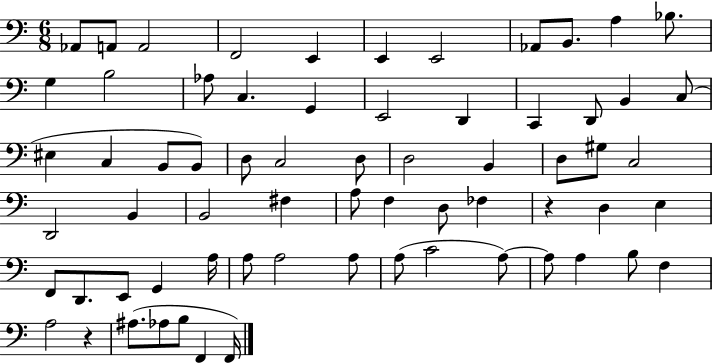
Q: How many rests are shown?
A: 2